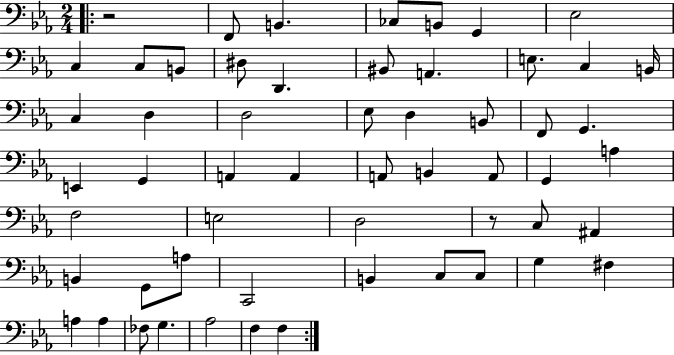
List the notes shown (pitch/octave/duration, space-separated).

R/h F2/e B2/q. Cb3/e B2/e G2/q Eb3/h C3/q C3/e B2/e D#3/e D2/q. B#2/e A2/q. E3/e. C3/q B2/s C3/q D3/q D3/h Eb3/e D3/q B2/e F2/e G2/q. E2/q G2/q A2/q A2/q A2/e B2/q A2/e G2/q A3/q F3/h E3/h D3/h R/e C3/e A#2/q B2/q G2/e A3/e C2/h B2/q C3/e C3/e G3/q F#3/q A3/q A3/q Fb3/e G3/q. Ab3/h F3/q F3/q